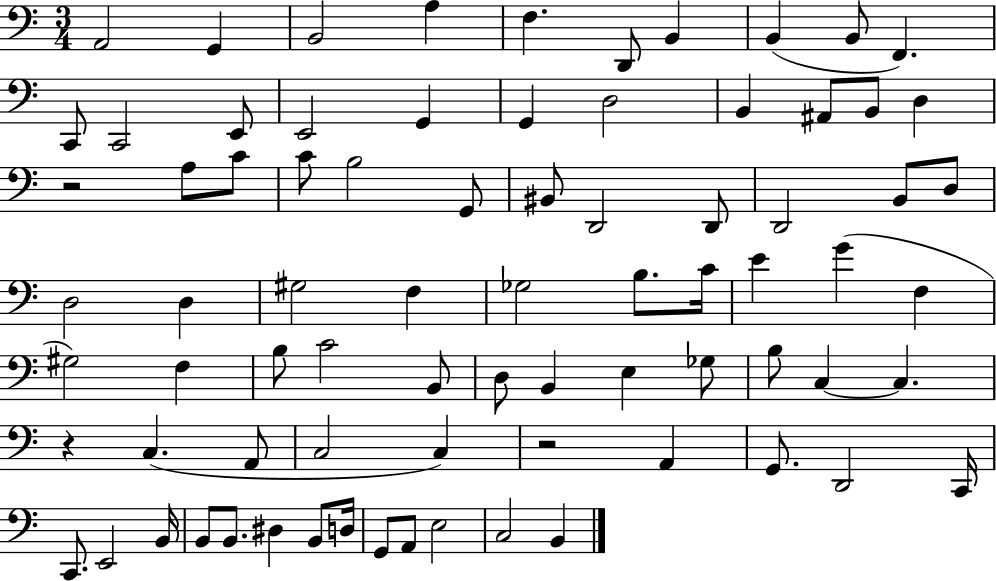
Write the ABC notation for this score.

X:1
T:
M:3/4
L:1/8
K:C clef=bass
A,,4 G,,2 | B,,4 A,2 | F,3 D,, B,,2 | (B,,2 B,, F,,3) |
C,, C,,4 E,, | E,,4 G,,2 | G,,2 D,4 | B,,2 ^A,, B,, D,2 |
z4 A, C | C B,4 G,, | ^B,, D,,4 D,, | D,,4 B,, D, |
D,4 D,2 | ^G,4 F,2 | _G,4 B,3/2 C/2 | E2 (G2 F,2 |
^G,4) F,2 | B, C4 B,, | D, B,,2 E,2 _G, | B, C,2- C,3 |
z2 (C,3 A,, | C,4 C,2) | z4 A,,2 | G,,3/2 D,,4 C,,/2 |
C,,3/2 E,,4 B,,/2 | B,, B,,3/2 ^D,2 B,, =D,/2 | G,, A,, E,4 | C,4 B,,2 |]